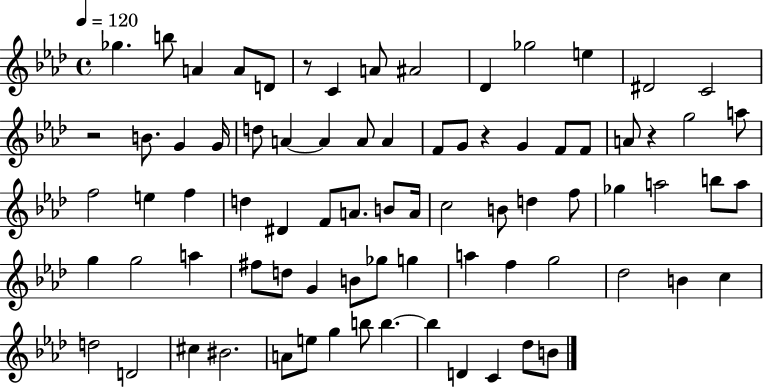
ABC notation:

X:1
T:
M:C
L:1/8
Q:1/4=120
K:Ab
_g3 =b =A2 =A =D | z C2 =A ^A4 | D2 _g4 =e2 | ^D4 C4 |
z4 =B3/2 G2 G/2 | =d =A2- =A2 =A =A2 | F G z2 G2 F F | =A z2 g4 =a |
f4 =e2 f2 | =d2 ^D2 F =A3/2 =B =A/2 | c4 =B =d2 f | _g2 =a4 =b =a |
g2 g4 =a2 | ^f =d G2 =B _g =g2 | =a2 f2 g4 | d4 =B2 c2 |
=d4 =D4 | ^c2 ^B6 | =A =e g2 =b =b3- | =b2 =D2 C2 _d =B |]